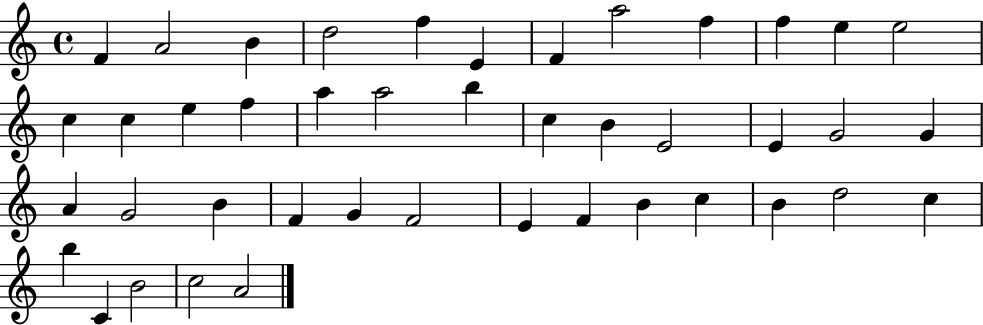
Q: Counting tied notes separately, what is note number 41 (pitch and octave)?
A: B4